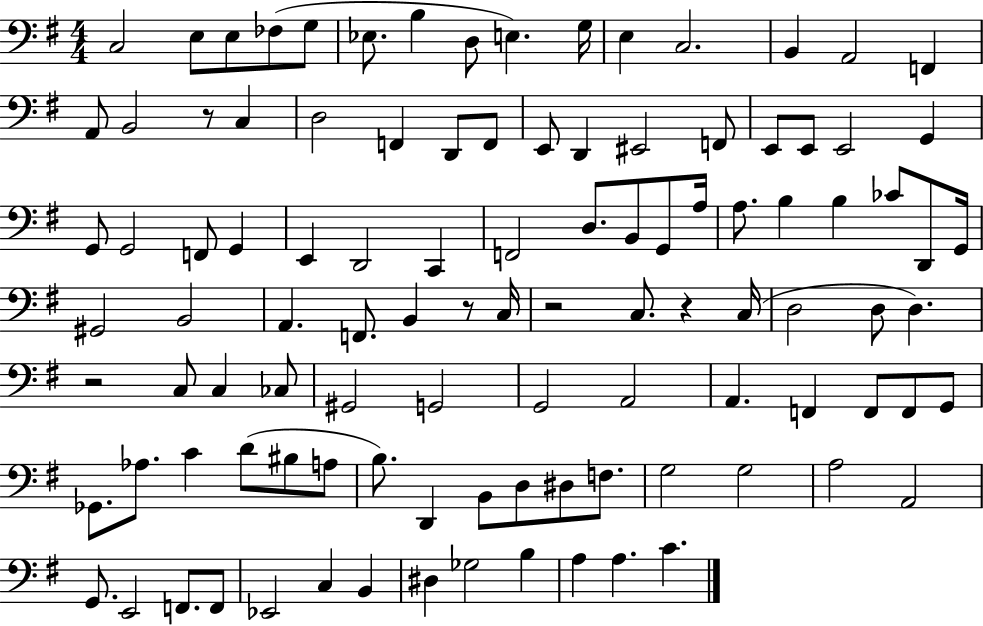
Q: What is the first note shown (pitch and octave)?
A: C3